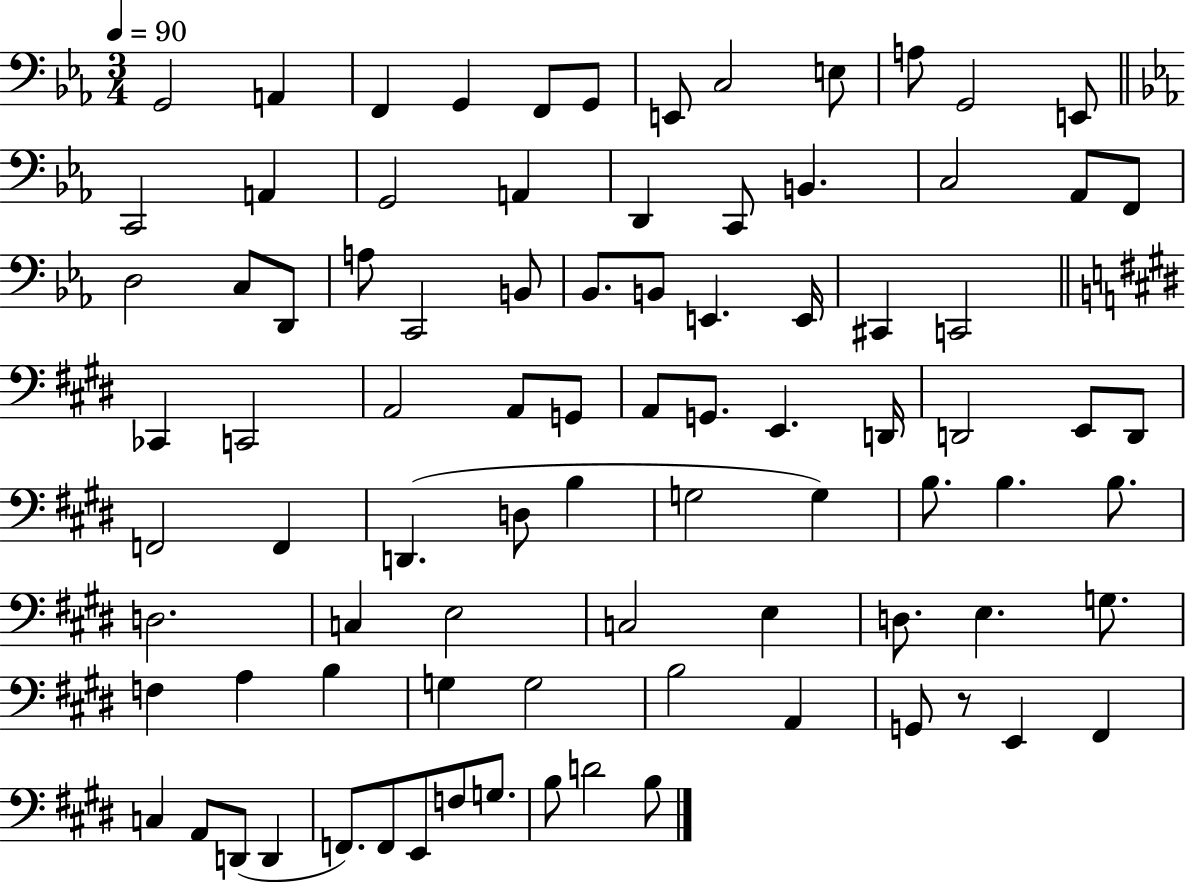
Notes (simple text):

G2/h A2/q F2/q G2/q F2/e G2/e E2/e C3/h E3/e A3/e G2/h E2/e C2/h A2/q G2/h A2/q D2/q C2/e B2/q. C3/h Ab2/e F2/e D3/h C3/e D2/e A3/e C2/h B2/e Bb2/e. B2/e E2/q. E2/s C#2/q C2/h Cb2/q C2/h A2/h A2/e G2/e A2/e G2/e. E2/q. D2/s D2/h E2/e D2/e F2/h F2/q D2/q. D3/e B3/q G3/h G3/q B3/e. B3/q. B3/e. D3/h. C3/q E3/h C3/h E3/q D3/e. E3/q. G3/e. F3/q A3/q B3/q G3/q G3/h B3/h A2/q G2/e R/e E2/q F#2/q C3/q A2/e D2/e D2/q F2/e. F2/e E2/e F3/e G3/e. B3/e D4/h B3/e